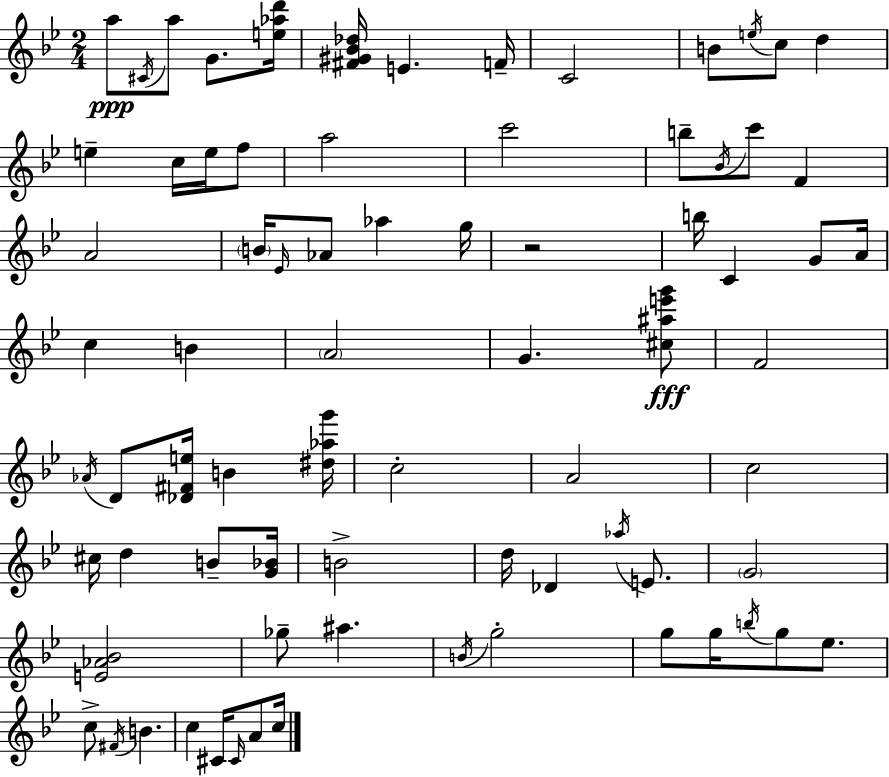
A5/e {C#4/s} A5/e G4/e. [E5,Ab5,D6]/s [F#4,G#4,Bb4,Db5]/s E4/q. F4/s C4/h B4/e {E5/s} C5/e D5/q E5/q C5/s E5/s F5/e A5/h C6/h B5/e {Bb4/s} C6/e F4/q A4/h B4/s {Eb4/s} Ab4/e Ab5/q G5/s R/h B5/s C4/q G4/e A4/s C5/q B4/q A4/h G4/q. [C#5,A#5,E6,G6]/e F4/h {Ab4/s} D4/e [Db4,F#4,E5]/s B4/q [D#5,Ab5,G6]/s C5/h A4/h C5/h C#5/s D5/q B4/e [G4,Bb4]/s B4/h D5/s Db4/q {Ab5/s} E4/e. G4/h [E4,Ab4,Bb4]/h Gb5/e A#5/q. {B4/s} G5/h G5/e G5/s {B5/s} G5/e Eb5/e. C5/e {F#4/s} B4/q. C5/q C#4/s {C#4/s} A4/e C5/s